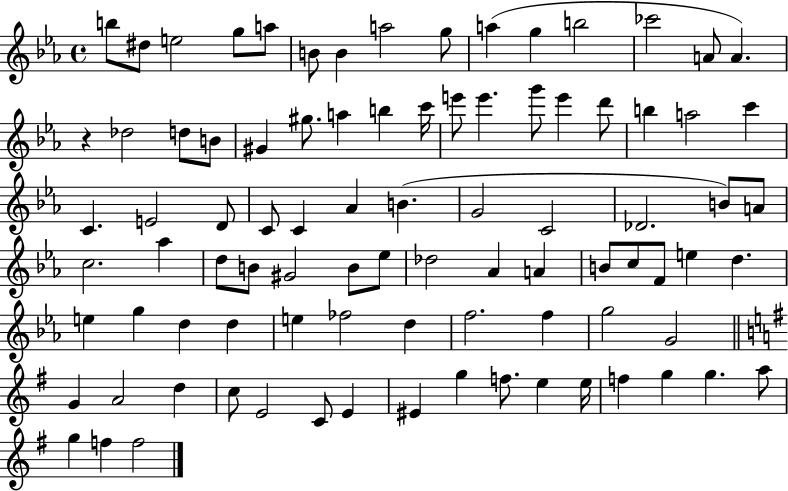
{
  \clef treble
  \time 4/4
  \defaultTimeSignature
  \key ees \major
  b''8 dis''8 e''2 g''8 a''8 | b'8 b'4 a''2 g''8 | a''4( g''4 b''2 | ces'''2 a'8 a'4.) | \break r4 des''2 d''8 b'8 | gis'4 gis''8. a''4 b''4 c'''16 | e'''8 e'''4. g'''8 e'''4 d'''8 | b''4 a''2 c'''4 | \break c'4. e'2 d'8 | c'8 c'4 aes'4 b'4.( | g'2 c'2 | des'2. b'8) a'8 | \break c''2. aes''4 | d''8 b'8 gis'2 b'8 ees''8 | des''2 aes'4 a'4 | b'8 c''8 f'8 e''4 d''4. | \break e''4 g''4 d''4 d''4 | e''4 fes''2 d''4 | f''2. f''4 | g''2 g'2 | \break \bar "||" \break \key g \major g'4 a'2 d''4 | c''8 e'2 c'8 e'4 | eis'4 g''4 f''8. e''4 e''16 | f''4 g''4 g''4. a''8 | \break g''4 f''4 f''2 | \bar "|."
}